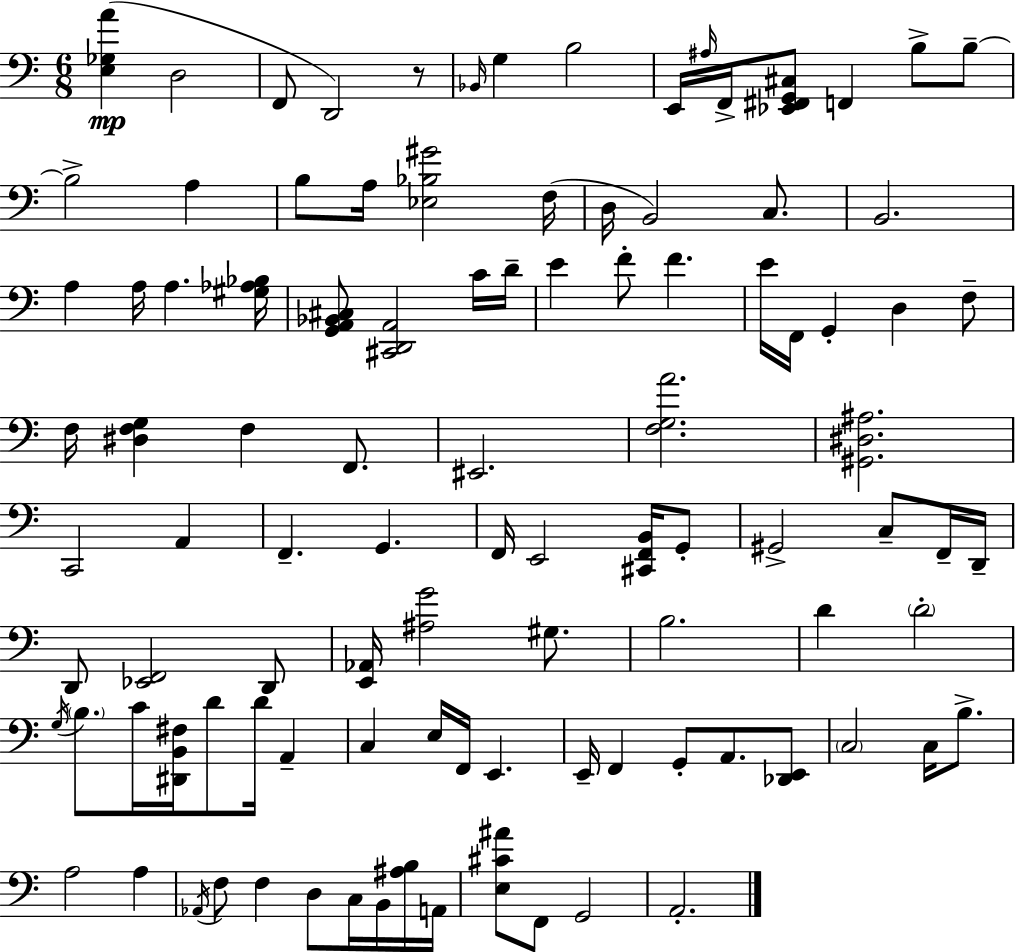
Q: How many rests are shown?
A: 1